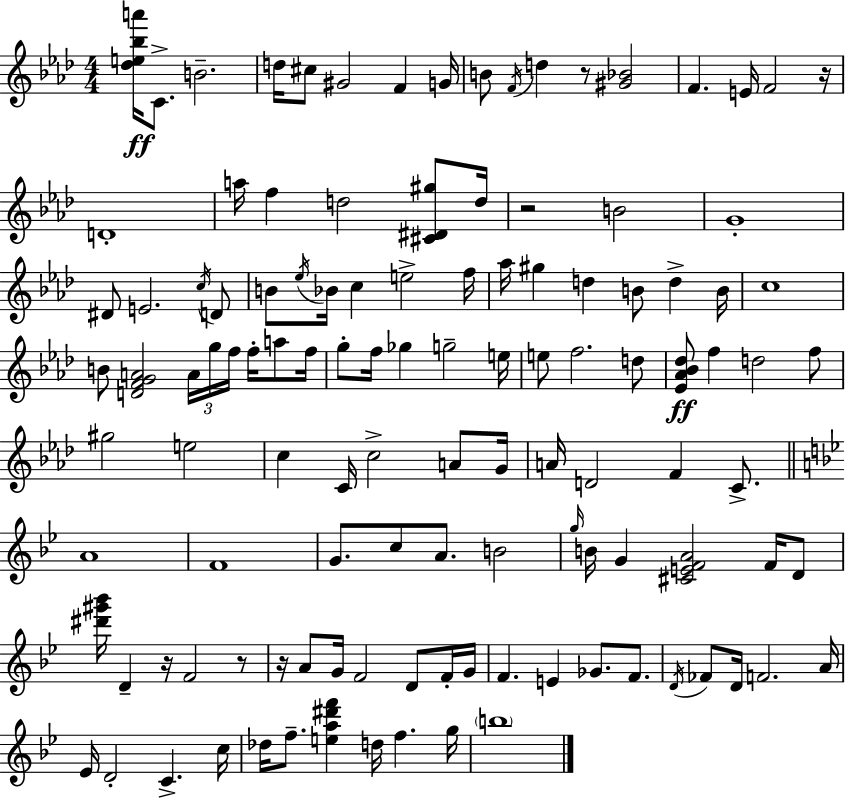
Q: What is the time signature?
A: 4/4